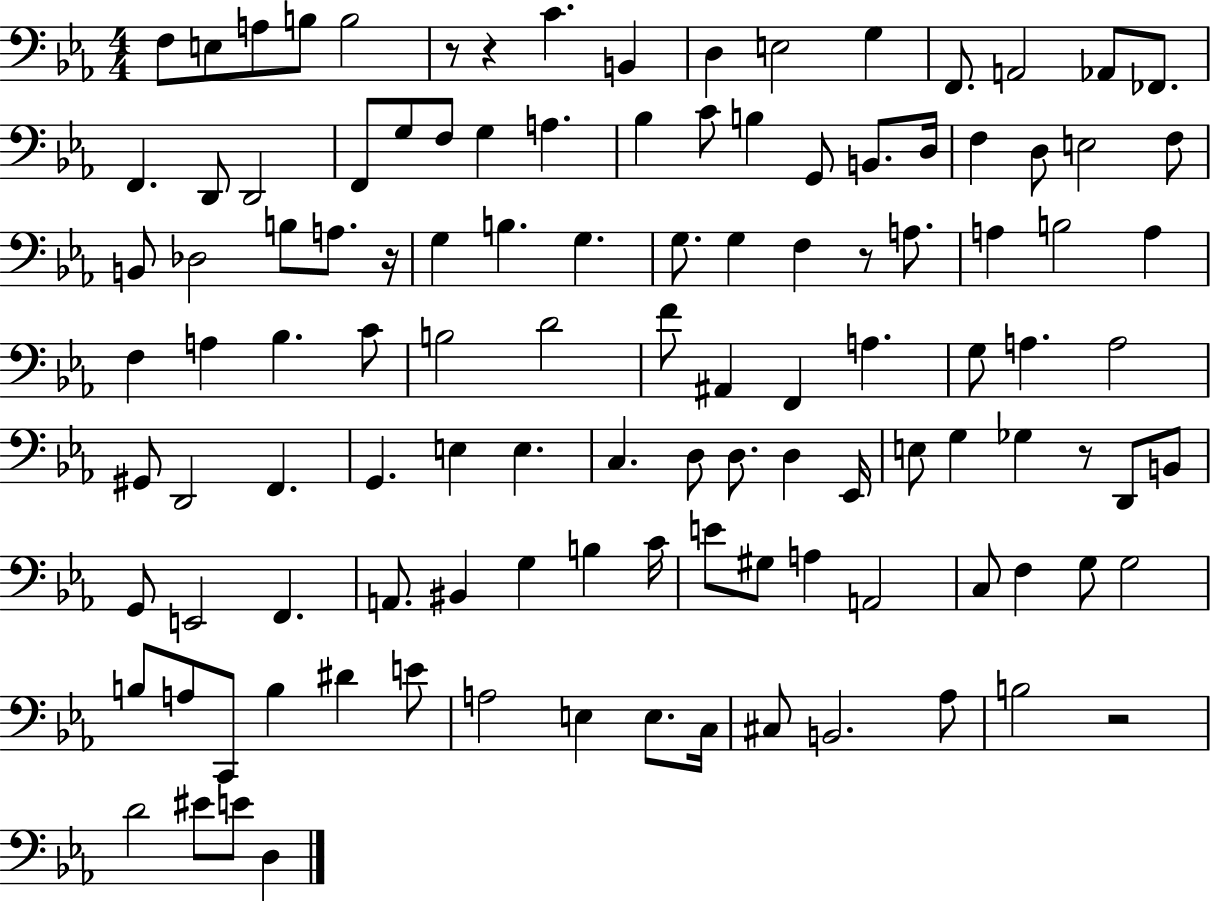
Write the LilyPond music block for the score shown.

{
  \clef bass
  \numericTimeSignature
  \time 4/4
  \key ees \major
  f8 e8 a8 b8 b2 | r8 r4 c'4. b,4 | d4 e2 g4 | f,8. a,2 aes,8 fes,8. | \break f,4. d,8 d,2 | f,8 g8 f8 g4 a4. | bes4 c'8 b4 g,8 b,8. d16 | f4 d8 e2 f8 | \break b,8 des2 b8 a8. r16 | g4 b4. g4. | g8. g4 f4 r8 a8. | a4 b2 a4 | \break f4 a4 bes4. c'8 | b2 d'2 | f'8 ais,4 f,4 a4. | g8 a4. a2 | \break gis,8 d,2 f,4. | g,4. e4 e4. | c4. d8 d8. d4 ees,16 | e8 g4 ges4 r8 d,8 b,8 | \break g,8 e,2 f,4. | a,8. bis,4 g4 b4 c'16 | e'8 gis8 a4 a,2 | c8 f4 g8 g2 | \break b8 a8 c,8 b4 dis'4 e'8 | a2 e4 e8. c16 | cis8 b,2. aes8 | b2 r2 | \break d'2 eis'8 e'8 d4 | \bar "|."
}